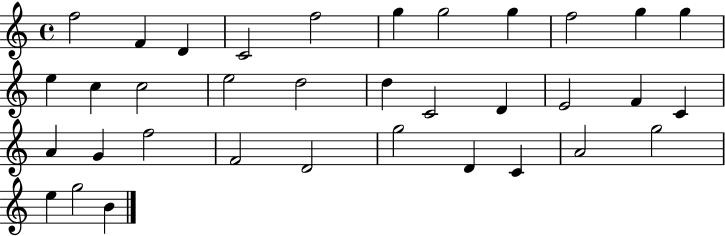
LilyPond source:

{
  \clef treble
  \time 4/4
  \defaultTimeSignature
  \key c \major
  f''2 f'4 d'4 | c'2 f''2 | g''4 g''2 g''4 | f''2 g''4 g''4 | \break e''4 c''4 c''2 | e''2 d''2 | d''4 c'2 d'4 | e'2 f'4 c'4 | \break a'4 g'4 f''2 | f'2 d'2 | g''2 d'4 c'4 | a'2 g''2 | \break e''4 g''2 b'4 | \bar "|."
}